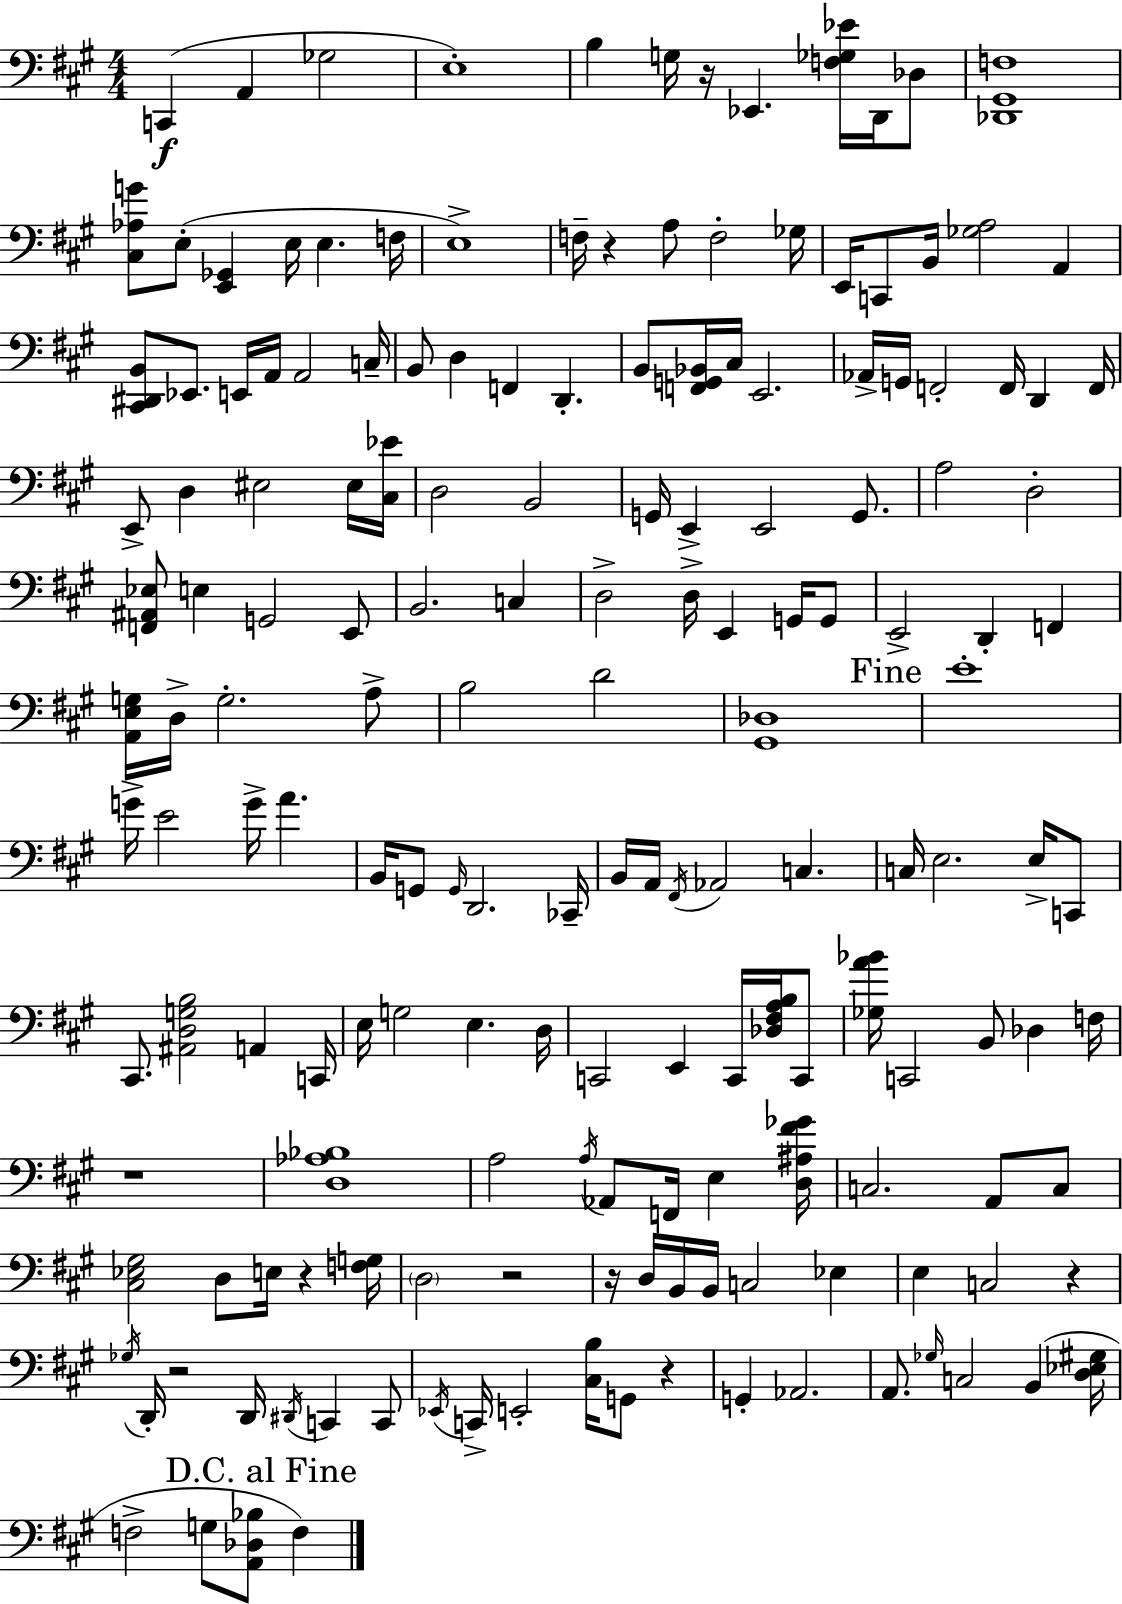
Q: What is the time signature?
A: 4/4